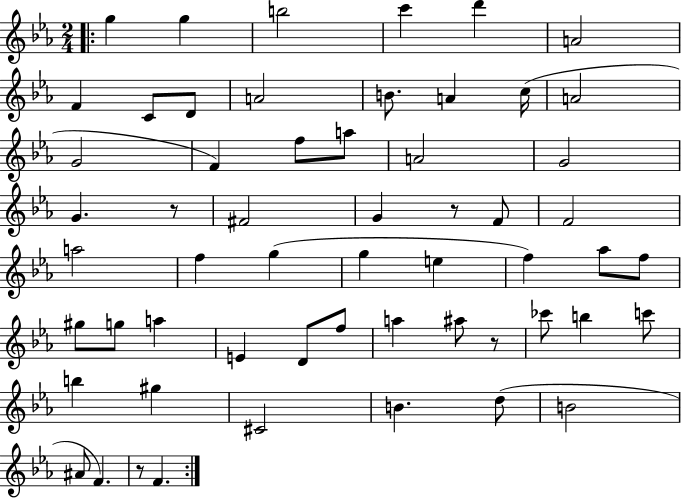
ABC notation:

X:1
T:
M:2/4
L:1/8
K:Eb
|: g2 g2 | =b4 | c'2 d'2 | =A4 |
F2 C D | =A4 | =B3/2 =A2 (c/2 | =A4 |
G4 | F2) f =a | =A4 | G4 |
G3 z | ^F4 | G2 z F | F4 |
=a4 | f2 (g2 | g2 =e2 | f2) a f |
^g =g =a2 | =E2 D f | =a2 ^a z | _c' =b2 =c' |
=b2 ^g2 | ^C4 | =B3 (d | =B4 |
^A F3) | z F3 :|